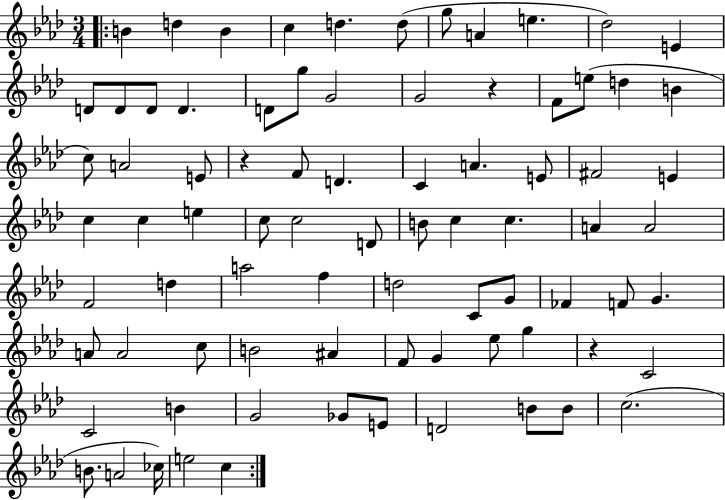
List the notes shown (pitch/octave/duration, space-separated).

B4/q D5/q B4/q C5/q D5/q. D5/e G5/e A4/q E5/q. Db5/h E4/q D4/e D4/e D4/e D4/q. D4/e G5/e G4/h G4/h R/q F4/e E5/e D5/q B4/q C5/e A4/h E4/e R/q F4/e D4/q. C4/q A4/q. E4/e F#4/h E4/q C5/q C5/q E5/q C5/e C5/h D4/e B4/e C5/q C5/q. A4/q A4/h F4/h D5/q A5/h F5/q D5/h C4/e G4/e Fb4/q F4/e G4/q. A4/e A4/h C5/e B4/h A#4/q F4/e G4/q Eb5/e G5/q R/q C4/h C4/h B4/q G4/h Gb4/e E4/e D4/h B4/e B4/e C5/h. B4/e. A4/h Cb5/s E5/h C5/q